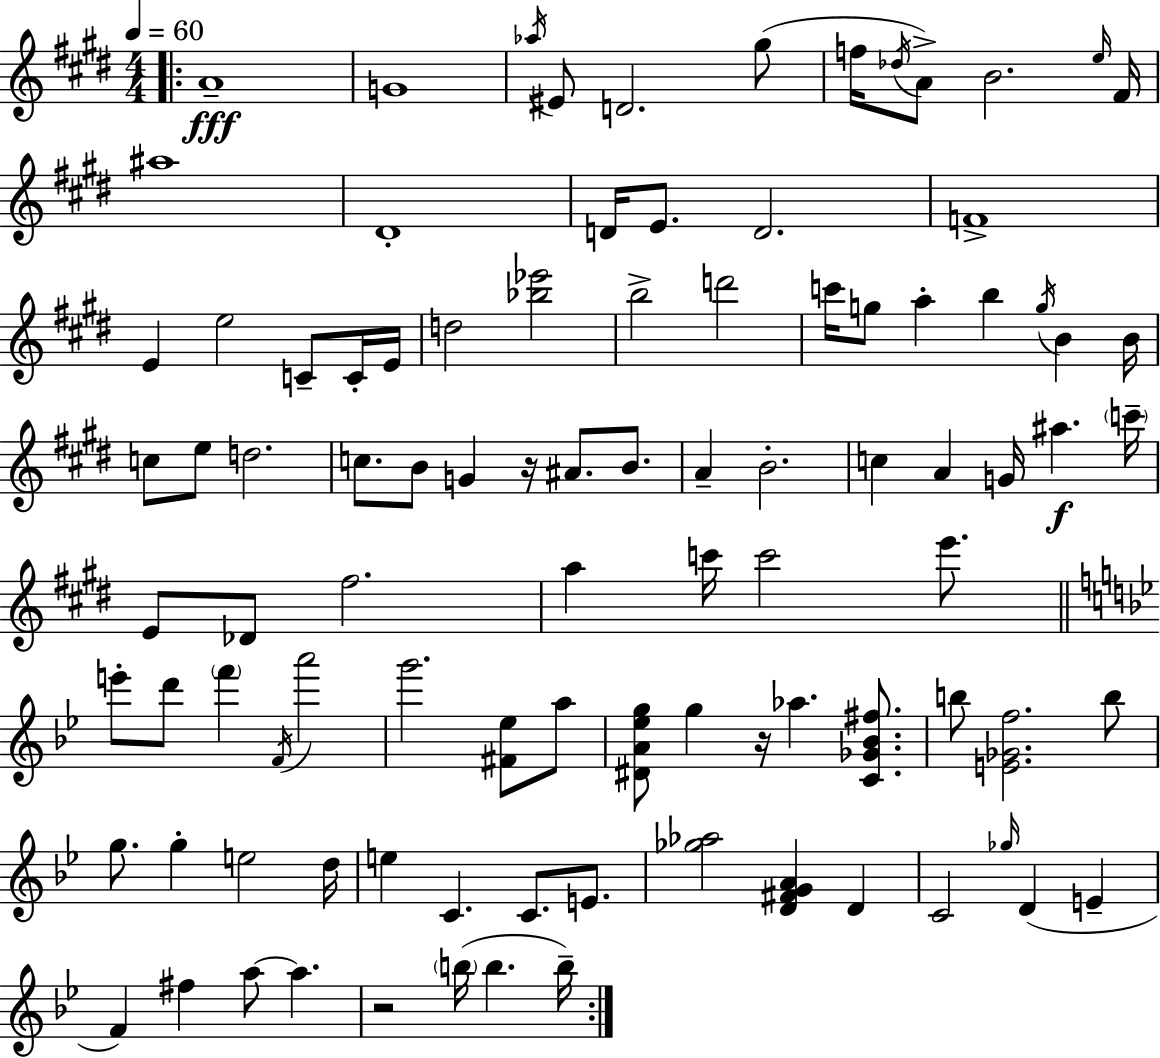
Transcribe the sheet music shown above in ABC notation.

X:1
T:
M:4/4
L:1/8
Q:1/4=60
K:E
|: !fff!!tenuto!A8 | =G8 | {/_a/2} ^E =D6 (g | =f/2 {/_d/2} !accent!A) B6 {e/2} ^F/2 |
^a8 | .D8 | =D/2 E3/2 =D6 | !accent!=F8 |
E2 e4 !tenuto!=C .=C/2 E/2 | =d4 [_b_e']4 | !accent!b4 =d'4 | =c'/2 =g .a2 b2 {/=g/2} B2 B/2 |
=c e =d6 | =c3/2 B =G2 z/2 ^A3/2 B3/2 | !tenuto!A2 .B6 | =c2 A2 =G/2 !f!^a3 !tenuto!=c'/2 |
E _D f6 | a2 =c'/2 =c'4 e'3/2 ||
K:Gm
.=e' d' f'2 {/F/2} a'4 | g'6 [^Fe] a | [^DAeg] g2 z/2 _a3 [C_GB^f]3/2 | =b [=E_Gf]6 =b |
g3/2 .g2 =e4 d/2 | =e2 C3 C3/2 =E3/2 | [_g_a]4 [D^F=G=A]2 D2 | C4 {_g/2} (D2 !tenuto!=E2 |
F2) ^f2 a- a3 | z4 (=b/2 =b3 !tenuto!=b/2) :|